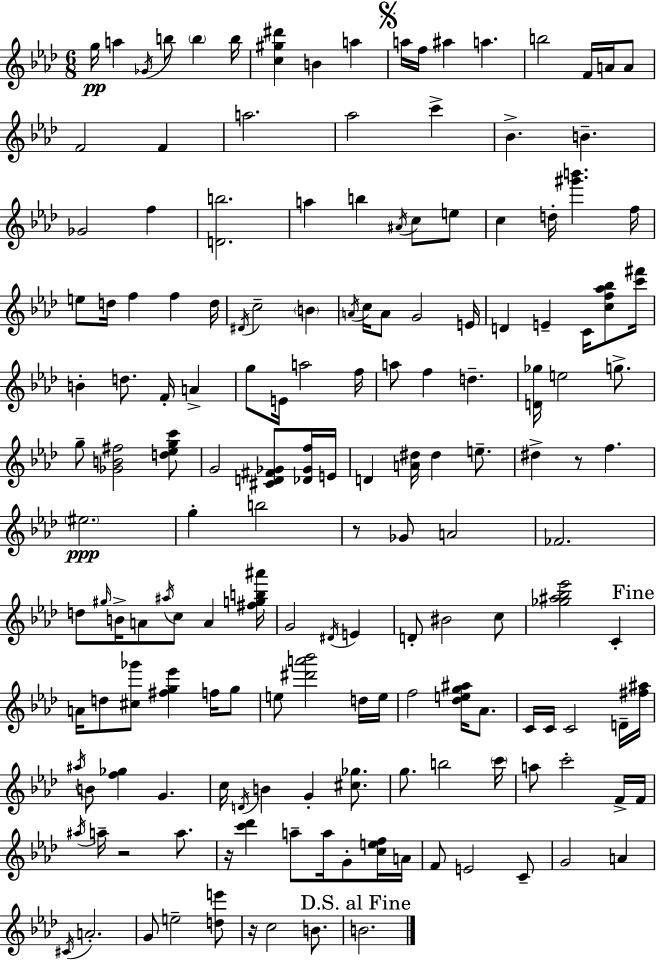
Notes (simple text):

G5/s A5/q {Gb4/s} B5/e B5/q B5/s [C5,G#5,D#6]/q B4/q A5/q A5/s F5/s A#5/q A5/q. B5/h F4/s A4/s A4/e F4/h F4/q A5/h. Ab5/h C6/q Bb4/q. B4/q. Gb4/h F5/q [D4,B5]/h. A5/q B5/q {A#4/s} C5/e E5/e C5/q D5/s [G#6,B6]/q. F5/s E5/e D5/s F5/q F5/q D5/s {D#4/s} C5/h B4/q {A4/s} C5/s A4/e G4/h E4/s D4/q E4/q C4/s [C5,F5,Ab5,Bb5]/e [C6,F#6]/s B4/q D5/e. F4/s A4/q G5/e E4/s A5/h F5/s A5/e F5/q D5/q. [D4,Gb5]/s E5/h G5/e. G5/e [Gb4,B4,F#5]/h [D5,Eb5,G5,C6]/e G4/h [C#4,D4,F#4,Gb4]/e [Db4,Gb4,F5]/s E4/s D4/q [A4,D#5]/s D#5/q E5/e. D#5/q R/e F5/q. E#5/h. G5/q B5/h R/e Gb4/e A4/h Fb4/h. D5/e {G#5/s} B4/s A4/e {A#5/s} C5/e A4/q [F#5,G5,B5,A#6]/s G4/h {D#4/s} E4/q D4/e B#4/h C5/e [Gb5,A#5,Bb5,Eb6]/h C4/q A4/s D5/e [C#5,Gb6]/e [F#5,G5,Eb6]/q F5/s G5/e E5/e [D#6,A6,Bb6]/h D5/s E5/s F5/h [Db5,E5,G5,A#5]/s Ab4/e. C4/s C4/s C4/h D4/s [F#5,A#5]/s {A#5/s} B4/e [F5,Gb5]/q G4/q. C5/s {D4/s} B4/q G4/q [C#5,Gb5]/e. G5/e. B5/h C6/s A5/e C6/h F4/s F4/s {A#5/s} A5/s R/h A5/e. R/s [C6,Db6]/q A5/e A5/s G4/e [C5,E5,F5]/s A4/s F4/e E4/h C4/e G4/h A4/q {C#4/s} A4/h. G4/e E5/h [D5,E6]/e R/s C5/h B4/e. B4/h.